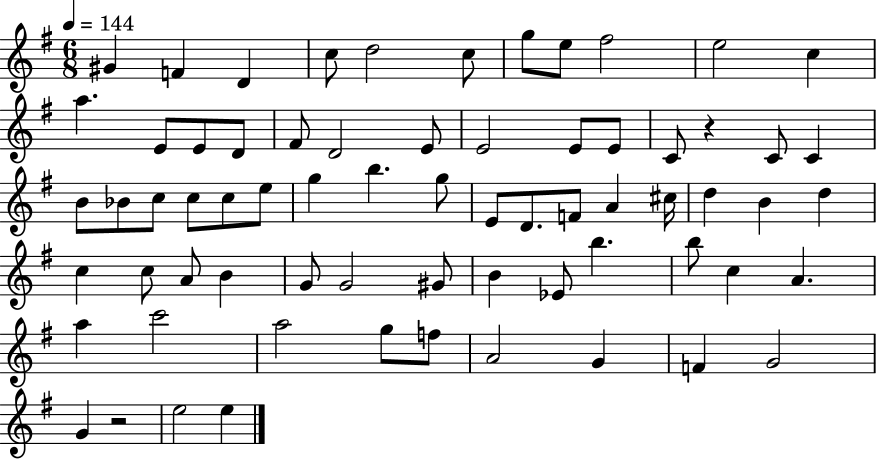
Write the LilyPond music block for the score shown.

{
  \clef treble
  \numericTimeSignature
  \time 6/8
  \key g \major
  \tempo 4 = 144
  gis'4 f'4 d'4 | c''8 d''2 c''8 | g''8 e''8 fis''2 | e''2 c''4 | \break a''4. e'8 e'8 d'8 | fis'8 d'2 e'8 | e'2 e'8 e'8 | c'8 r4 c'8 c'4 | \break b'8 bes'8 c''8 c''8 c''8 e''8 | g''4 b''4. g''8 | e'8 d'8. f'8 a'4 cis''16 | d''4 b'4 d''4 | \break c''4 c''8 a'8 b'4 | g'8 g'2 gis'8 | b'4 ees'8 b''4. | b''8 c''4 a'4. | \break a''4 c'''2 | a''2 g''8 f''8 | a'2 g'4 | f'4 g'2 | \break g'4 r2 | e''2 e''4 | \bar "|."
}